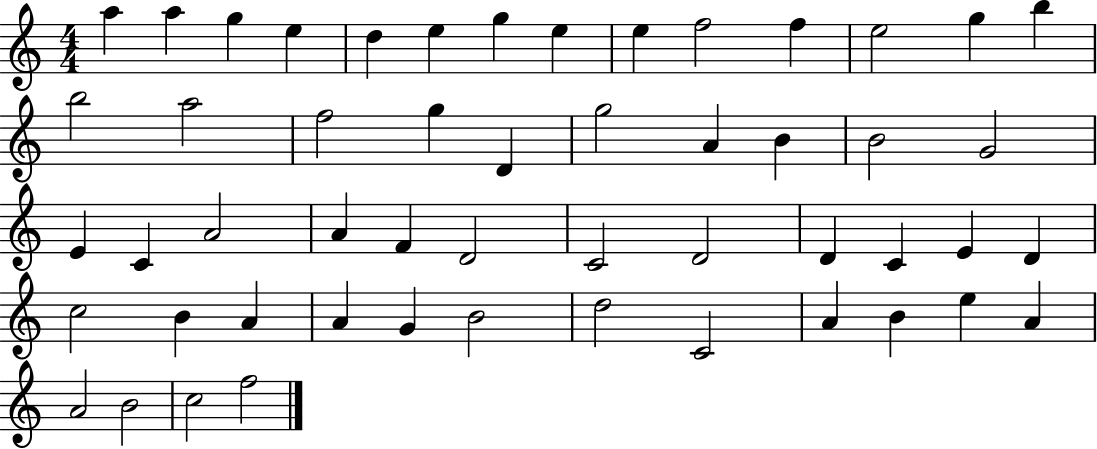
X:1
T:
M:4/4
L:1/8
K:C
a2 a2 g2 e2 | d2 e2 g2 e2 | e2 f4 f2 | e4 g2 b2 |
b4 a4 | f4 g2 D2 | g4 A2 B2 | B4 G4 |
E2 C2 A4 | A2 F2 D4 | C4 D4 | D2 C2 E2 D2 |
c4 B2 A2 | A2 G2 B4 | d4 C4 | A2 B2 e2 A2 |
A4 B4 | c4 f4 |]